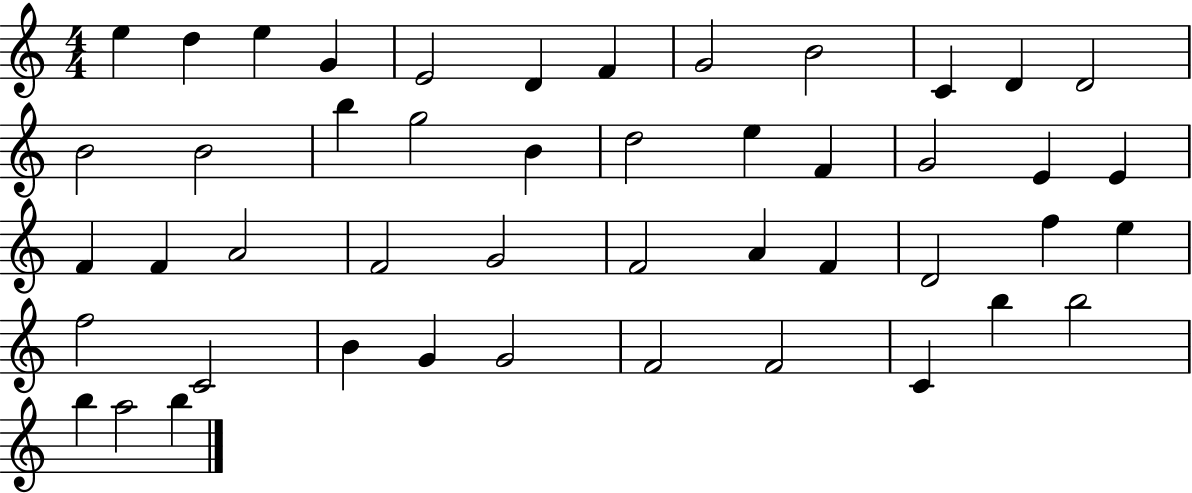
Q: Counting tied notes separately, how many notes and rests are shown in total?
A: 47